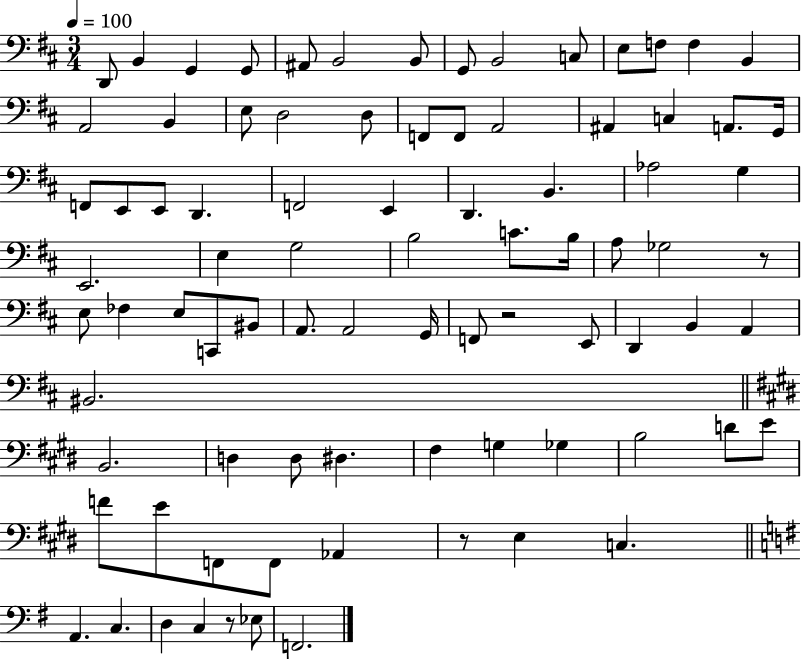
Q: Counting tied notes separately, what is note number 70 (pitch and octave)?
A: E4